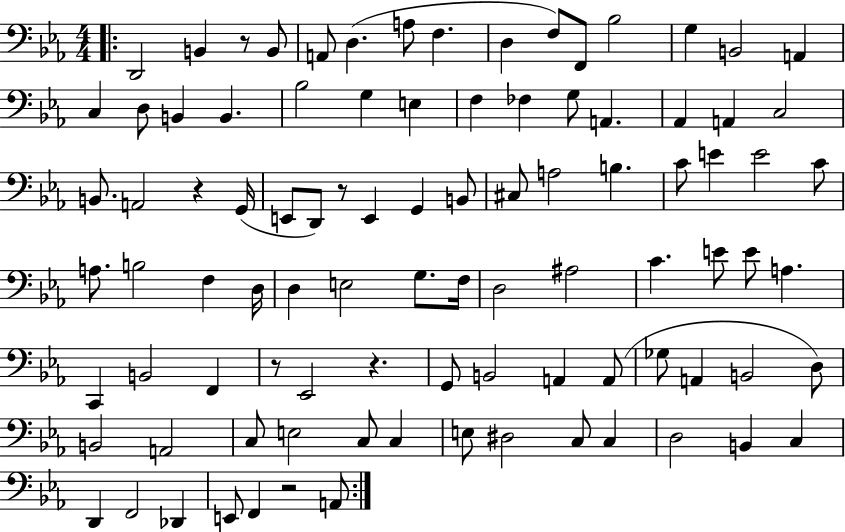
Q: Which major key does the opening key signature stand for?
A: Eb major